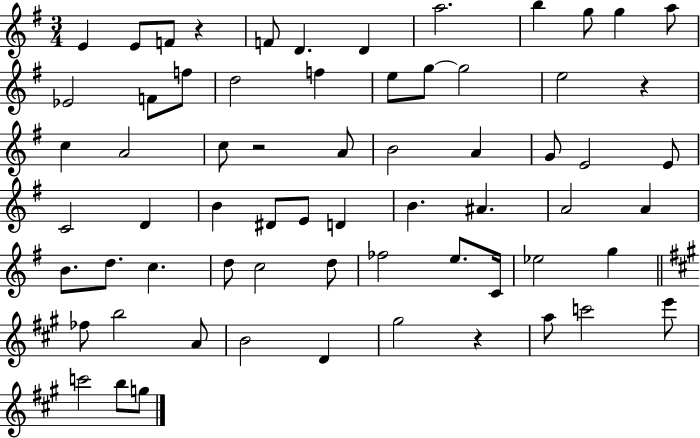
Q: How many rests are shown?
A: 4